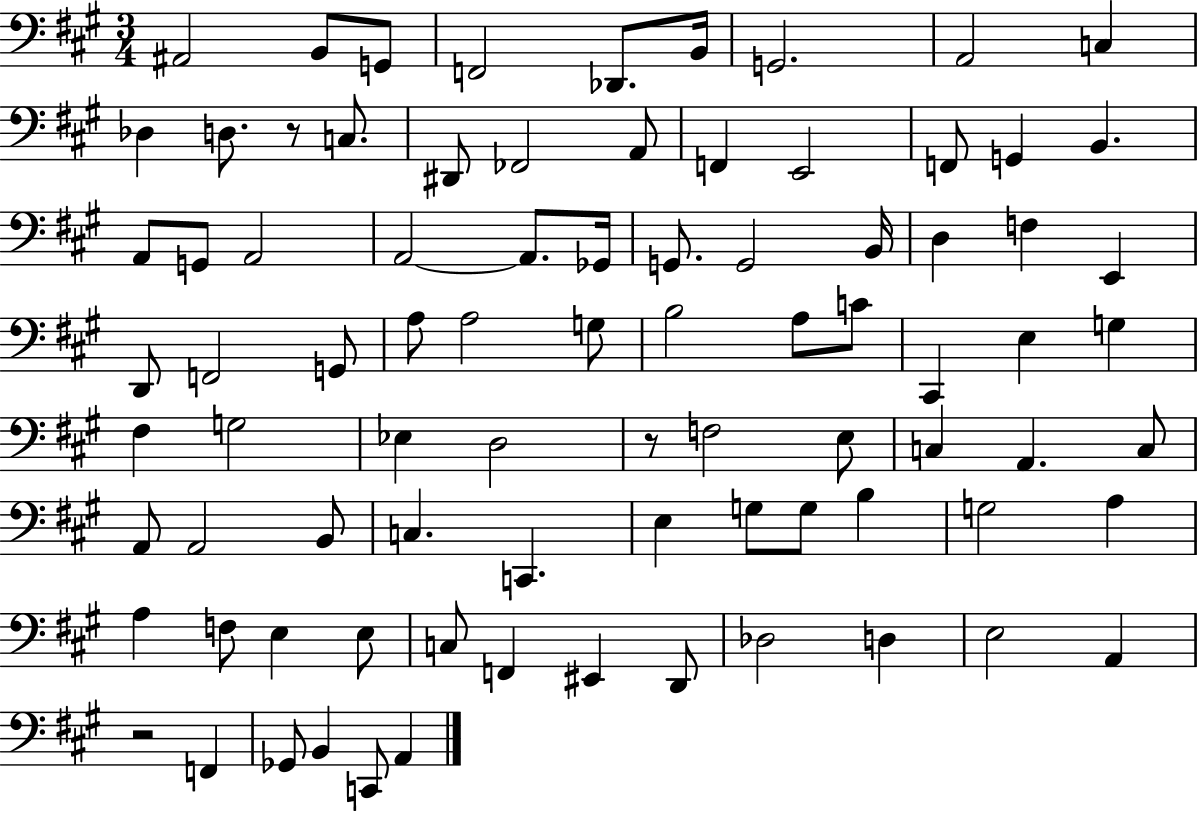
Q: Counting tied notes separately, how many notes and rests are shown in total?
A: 84